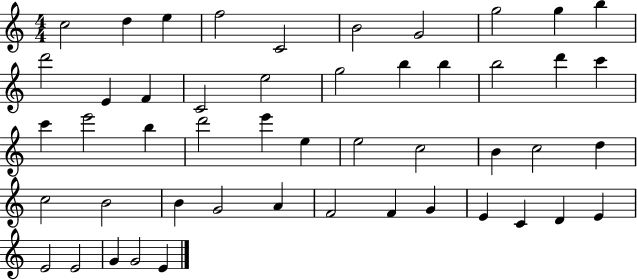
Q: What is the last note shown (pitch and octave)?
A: E4